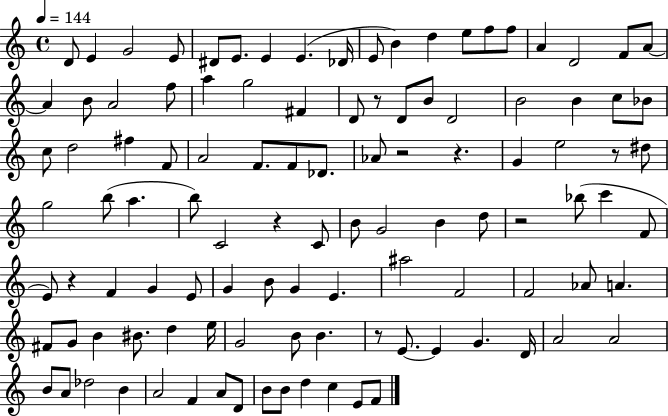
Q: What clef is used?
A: treble